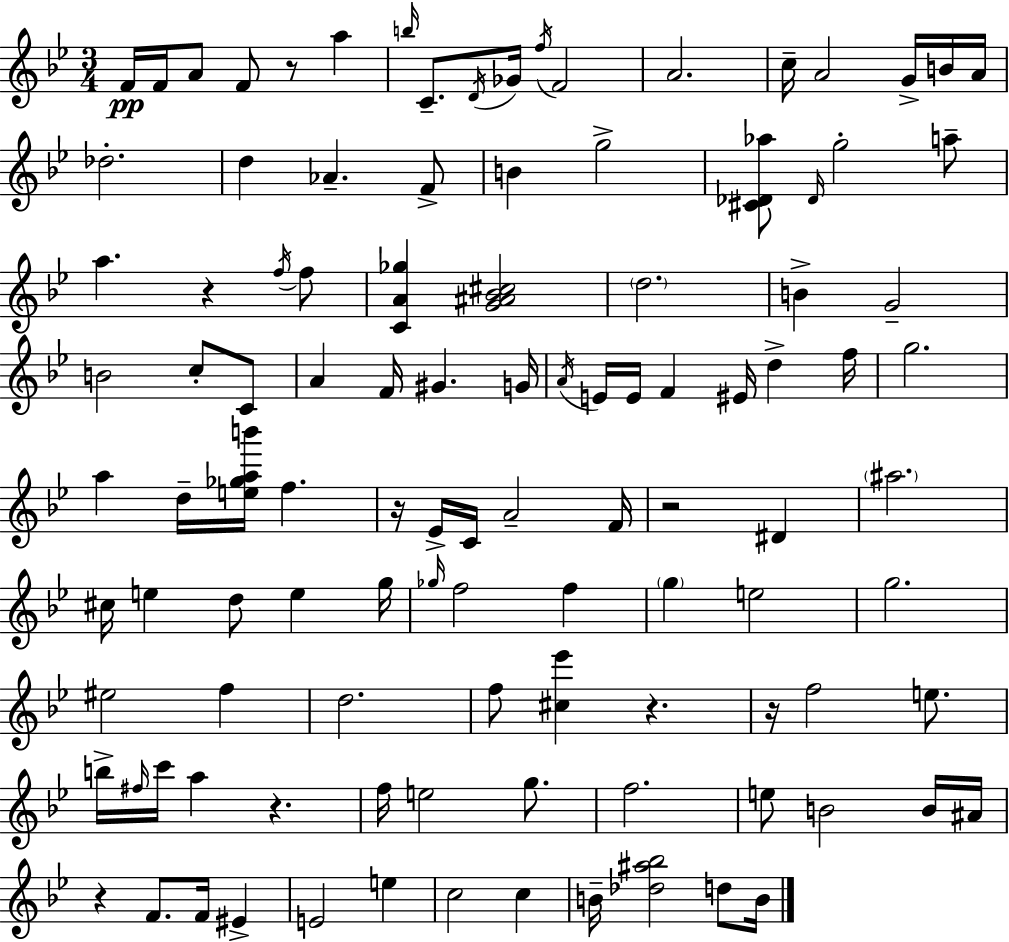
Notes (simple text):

F4/s F4/s A4/e F4/e R/e A5/q {B5/s} C4/e. {D4/s} Gb4/s {F5/s} F4/h A4/h. C5/s A4/h G4/s B4/s A4/s Db5/h. D5/q Ab4/q. F4/e B4/q G5/h [C#4,Db4,Ab5]/e {Db4/s} G5/h A5/e A5/q. R/q {F5/s} F5/e [C4,A4,Gb5]/q [G4,A#4,Bb4,C#5]/h D5/h. B4/q G4/h B4/h C5/e C4/e A4/q F4/s G#4/q. G4/s {A4/s} E4/s E4/s F4/q E#4/s D5/q F5/s G5/h. A5/q D5/s [E5,Gb5,A5,B6]/s F5/q. R/s Eb4/s C4/s A4/h F4/s R/h D#4/q A#5/h. C#5/s E5/q D5/e E5/q G5/s {Gb5/s} F5/h F5/q G5/q E5/h G5/h. E#5/h F5/q D5/h. F5/e [C#5,Eb6]/q R/q. R/s F5/h E5/e. B5/s {F#5/s} C6/s A5/q R/q. F5/s E5/h G5/e. F5/h. E5/e B4/h B4/s A#4/s R/q F4/e. F4/s E#4/q E4/h E5/q C5/h C5/q B4/s [Db5,A#5,Bb5]/h D5/e B4/s